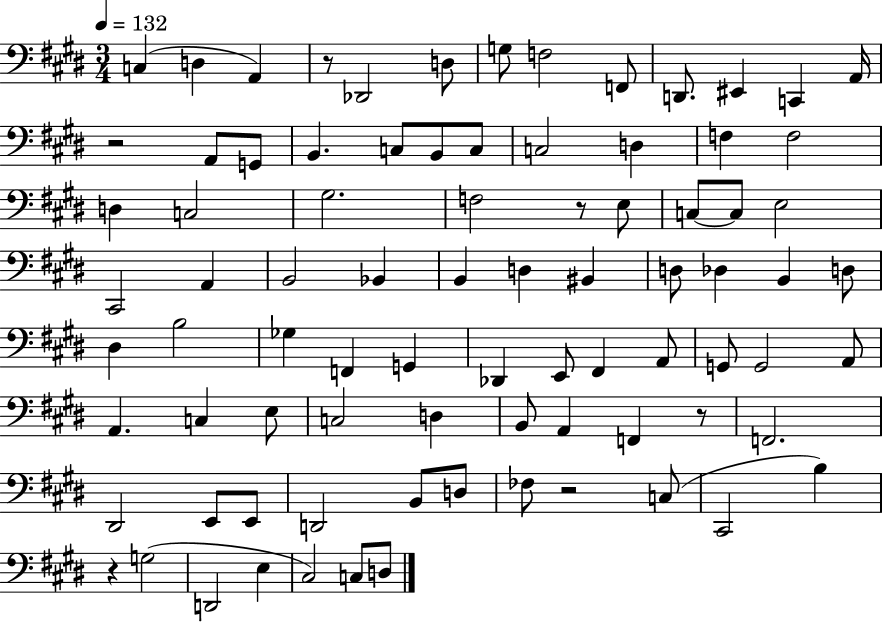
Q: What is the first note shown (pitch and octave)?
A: C3